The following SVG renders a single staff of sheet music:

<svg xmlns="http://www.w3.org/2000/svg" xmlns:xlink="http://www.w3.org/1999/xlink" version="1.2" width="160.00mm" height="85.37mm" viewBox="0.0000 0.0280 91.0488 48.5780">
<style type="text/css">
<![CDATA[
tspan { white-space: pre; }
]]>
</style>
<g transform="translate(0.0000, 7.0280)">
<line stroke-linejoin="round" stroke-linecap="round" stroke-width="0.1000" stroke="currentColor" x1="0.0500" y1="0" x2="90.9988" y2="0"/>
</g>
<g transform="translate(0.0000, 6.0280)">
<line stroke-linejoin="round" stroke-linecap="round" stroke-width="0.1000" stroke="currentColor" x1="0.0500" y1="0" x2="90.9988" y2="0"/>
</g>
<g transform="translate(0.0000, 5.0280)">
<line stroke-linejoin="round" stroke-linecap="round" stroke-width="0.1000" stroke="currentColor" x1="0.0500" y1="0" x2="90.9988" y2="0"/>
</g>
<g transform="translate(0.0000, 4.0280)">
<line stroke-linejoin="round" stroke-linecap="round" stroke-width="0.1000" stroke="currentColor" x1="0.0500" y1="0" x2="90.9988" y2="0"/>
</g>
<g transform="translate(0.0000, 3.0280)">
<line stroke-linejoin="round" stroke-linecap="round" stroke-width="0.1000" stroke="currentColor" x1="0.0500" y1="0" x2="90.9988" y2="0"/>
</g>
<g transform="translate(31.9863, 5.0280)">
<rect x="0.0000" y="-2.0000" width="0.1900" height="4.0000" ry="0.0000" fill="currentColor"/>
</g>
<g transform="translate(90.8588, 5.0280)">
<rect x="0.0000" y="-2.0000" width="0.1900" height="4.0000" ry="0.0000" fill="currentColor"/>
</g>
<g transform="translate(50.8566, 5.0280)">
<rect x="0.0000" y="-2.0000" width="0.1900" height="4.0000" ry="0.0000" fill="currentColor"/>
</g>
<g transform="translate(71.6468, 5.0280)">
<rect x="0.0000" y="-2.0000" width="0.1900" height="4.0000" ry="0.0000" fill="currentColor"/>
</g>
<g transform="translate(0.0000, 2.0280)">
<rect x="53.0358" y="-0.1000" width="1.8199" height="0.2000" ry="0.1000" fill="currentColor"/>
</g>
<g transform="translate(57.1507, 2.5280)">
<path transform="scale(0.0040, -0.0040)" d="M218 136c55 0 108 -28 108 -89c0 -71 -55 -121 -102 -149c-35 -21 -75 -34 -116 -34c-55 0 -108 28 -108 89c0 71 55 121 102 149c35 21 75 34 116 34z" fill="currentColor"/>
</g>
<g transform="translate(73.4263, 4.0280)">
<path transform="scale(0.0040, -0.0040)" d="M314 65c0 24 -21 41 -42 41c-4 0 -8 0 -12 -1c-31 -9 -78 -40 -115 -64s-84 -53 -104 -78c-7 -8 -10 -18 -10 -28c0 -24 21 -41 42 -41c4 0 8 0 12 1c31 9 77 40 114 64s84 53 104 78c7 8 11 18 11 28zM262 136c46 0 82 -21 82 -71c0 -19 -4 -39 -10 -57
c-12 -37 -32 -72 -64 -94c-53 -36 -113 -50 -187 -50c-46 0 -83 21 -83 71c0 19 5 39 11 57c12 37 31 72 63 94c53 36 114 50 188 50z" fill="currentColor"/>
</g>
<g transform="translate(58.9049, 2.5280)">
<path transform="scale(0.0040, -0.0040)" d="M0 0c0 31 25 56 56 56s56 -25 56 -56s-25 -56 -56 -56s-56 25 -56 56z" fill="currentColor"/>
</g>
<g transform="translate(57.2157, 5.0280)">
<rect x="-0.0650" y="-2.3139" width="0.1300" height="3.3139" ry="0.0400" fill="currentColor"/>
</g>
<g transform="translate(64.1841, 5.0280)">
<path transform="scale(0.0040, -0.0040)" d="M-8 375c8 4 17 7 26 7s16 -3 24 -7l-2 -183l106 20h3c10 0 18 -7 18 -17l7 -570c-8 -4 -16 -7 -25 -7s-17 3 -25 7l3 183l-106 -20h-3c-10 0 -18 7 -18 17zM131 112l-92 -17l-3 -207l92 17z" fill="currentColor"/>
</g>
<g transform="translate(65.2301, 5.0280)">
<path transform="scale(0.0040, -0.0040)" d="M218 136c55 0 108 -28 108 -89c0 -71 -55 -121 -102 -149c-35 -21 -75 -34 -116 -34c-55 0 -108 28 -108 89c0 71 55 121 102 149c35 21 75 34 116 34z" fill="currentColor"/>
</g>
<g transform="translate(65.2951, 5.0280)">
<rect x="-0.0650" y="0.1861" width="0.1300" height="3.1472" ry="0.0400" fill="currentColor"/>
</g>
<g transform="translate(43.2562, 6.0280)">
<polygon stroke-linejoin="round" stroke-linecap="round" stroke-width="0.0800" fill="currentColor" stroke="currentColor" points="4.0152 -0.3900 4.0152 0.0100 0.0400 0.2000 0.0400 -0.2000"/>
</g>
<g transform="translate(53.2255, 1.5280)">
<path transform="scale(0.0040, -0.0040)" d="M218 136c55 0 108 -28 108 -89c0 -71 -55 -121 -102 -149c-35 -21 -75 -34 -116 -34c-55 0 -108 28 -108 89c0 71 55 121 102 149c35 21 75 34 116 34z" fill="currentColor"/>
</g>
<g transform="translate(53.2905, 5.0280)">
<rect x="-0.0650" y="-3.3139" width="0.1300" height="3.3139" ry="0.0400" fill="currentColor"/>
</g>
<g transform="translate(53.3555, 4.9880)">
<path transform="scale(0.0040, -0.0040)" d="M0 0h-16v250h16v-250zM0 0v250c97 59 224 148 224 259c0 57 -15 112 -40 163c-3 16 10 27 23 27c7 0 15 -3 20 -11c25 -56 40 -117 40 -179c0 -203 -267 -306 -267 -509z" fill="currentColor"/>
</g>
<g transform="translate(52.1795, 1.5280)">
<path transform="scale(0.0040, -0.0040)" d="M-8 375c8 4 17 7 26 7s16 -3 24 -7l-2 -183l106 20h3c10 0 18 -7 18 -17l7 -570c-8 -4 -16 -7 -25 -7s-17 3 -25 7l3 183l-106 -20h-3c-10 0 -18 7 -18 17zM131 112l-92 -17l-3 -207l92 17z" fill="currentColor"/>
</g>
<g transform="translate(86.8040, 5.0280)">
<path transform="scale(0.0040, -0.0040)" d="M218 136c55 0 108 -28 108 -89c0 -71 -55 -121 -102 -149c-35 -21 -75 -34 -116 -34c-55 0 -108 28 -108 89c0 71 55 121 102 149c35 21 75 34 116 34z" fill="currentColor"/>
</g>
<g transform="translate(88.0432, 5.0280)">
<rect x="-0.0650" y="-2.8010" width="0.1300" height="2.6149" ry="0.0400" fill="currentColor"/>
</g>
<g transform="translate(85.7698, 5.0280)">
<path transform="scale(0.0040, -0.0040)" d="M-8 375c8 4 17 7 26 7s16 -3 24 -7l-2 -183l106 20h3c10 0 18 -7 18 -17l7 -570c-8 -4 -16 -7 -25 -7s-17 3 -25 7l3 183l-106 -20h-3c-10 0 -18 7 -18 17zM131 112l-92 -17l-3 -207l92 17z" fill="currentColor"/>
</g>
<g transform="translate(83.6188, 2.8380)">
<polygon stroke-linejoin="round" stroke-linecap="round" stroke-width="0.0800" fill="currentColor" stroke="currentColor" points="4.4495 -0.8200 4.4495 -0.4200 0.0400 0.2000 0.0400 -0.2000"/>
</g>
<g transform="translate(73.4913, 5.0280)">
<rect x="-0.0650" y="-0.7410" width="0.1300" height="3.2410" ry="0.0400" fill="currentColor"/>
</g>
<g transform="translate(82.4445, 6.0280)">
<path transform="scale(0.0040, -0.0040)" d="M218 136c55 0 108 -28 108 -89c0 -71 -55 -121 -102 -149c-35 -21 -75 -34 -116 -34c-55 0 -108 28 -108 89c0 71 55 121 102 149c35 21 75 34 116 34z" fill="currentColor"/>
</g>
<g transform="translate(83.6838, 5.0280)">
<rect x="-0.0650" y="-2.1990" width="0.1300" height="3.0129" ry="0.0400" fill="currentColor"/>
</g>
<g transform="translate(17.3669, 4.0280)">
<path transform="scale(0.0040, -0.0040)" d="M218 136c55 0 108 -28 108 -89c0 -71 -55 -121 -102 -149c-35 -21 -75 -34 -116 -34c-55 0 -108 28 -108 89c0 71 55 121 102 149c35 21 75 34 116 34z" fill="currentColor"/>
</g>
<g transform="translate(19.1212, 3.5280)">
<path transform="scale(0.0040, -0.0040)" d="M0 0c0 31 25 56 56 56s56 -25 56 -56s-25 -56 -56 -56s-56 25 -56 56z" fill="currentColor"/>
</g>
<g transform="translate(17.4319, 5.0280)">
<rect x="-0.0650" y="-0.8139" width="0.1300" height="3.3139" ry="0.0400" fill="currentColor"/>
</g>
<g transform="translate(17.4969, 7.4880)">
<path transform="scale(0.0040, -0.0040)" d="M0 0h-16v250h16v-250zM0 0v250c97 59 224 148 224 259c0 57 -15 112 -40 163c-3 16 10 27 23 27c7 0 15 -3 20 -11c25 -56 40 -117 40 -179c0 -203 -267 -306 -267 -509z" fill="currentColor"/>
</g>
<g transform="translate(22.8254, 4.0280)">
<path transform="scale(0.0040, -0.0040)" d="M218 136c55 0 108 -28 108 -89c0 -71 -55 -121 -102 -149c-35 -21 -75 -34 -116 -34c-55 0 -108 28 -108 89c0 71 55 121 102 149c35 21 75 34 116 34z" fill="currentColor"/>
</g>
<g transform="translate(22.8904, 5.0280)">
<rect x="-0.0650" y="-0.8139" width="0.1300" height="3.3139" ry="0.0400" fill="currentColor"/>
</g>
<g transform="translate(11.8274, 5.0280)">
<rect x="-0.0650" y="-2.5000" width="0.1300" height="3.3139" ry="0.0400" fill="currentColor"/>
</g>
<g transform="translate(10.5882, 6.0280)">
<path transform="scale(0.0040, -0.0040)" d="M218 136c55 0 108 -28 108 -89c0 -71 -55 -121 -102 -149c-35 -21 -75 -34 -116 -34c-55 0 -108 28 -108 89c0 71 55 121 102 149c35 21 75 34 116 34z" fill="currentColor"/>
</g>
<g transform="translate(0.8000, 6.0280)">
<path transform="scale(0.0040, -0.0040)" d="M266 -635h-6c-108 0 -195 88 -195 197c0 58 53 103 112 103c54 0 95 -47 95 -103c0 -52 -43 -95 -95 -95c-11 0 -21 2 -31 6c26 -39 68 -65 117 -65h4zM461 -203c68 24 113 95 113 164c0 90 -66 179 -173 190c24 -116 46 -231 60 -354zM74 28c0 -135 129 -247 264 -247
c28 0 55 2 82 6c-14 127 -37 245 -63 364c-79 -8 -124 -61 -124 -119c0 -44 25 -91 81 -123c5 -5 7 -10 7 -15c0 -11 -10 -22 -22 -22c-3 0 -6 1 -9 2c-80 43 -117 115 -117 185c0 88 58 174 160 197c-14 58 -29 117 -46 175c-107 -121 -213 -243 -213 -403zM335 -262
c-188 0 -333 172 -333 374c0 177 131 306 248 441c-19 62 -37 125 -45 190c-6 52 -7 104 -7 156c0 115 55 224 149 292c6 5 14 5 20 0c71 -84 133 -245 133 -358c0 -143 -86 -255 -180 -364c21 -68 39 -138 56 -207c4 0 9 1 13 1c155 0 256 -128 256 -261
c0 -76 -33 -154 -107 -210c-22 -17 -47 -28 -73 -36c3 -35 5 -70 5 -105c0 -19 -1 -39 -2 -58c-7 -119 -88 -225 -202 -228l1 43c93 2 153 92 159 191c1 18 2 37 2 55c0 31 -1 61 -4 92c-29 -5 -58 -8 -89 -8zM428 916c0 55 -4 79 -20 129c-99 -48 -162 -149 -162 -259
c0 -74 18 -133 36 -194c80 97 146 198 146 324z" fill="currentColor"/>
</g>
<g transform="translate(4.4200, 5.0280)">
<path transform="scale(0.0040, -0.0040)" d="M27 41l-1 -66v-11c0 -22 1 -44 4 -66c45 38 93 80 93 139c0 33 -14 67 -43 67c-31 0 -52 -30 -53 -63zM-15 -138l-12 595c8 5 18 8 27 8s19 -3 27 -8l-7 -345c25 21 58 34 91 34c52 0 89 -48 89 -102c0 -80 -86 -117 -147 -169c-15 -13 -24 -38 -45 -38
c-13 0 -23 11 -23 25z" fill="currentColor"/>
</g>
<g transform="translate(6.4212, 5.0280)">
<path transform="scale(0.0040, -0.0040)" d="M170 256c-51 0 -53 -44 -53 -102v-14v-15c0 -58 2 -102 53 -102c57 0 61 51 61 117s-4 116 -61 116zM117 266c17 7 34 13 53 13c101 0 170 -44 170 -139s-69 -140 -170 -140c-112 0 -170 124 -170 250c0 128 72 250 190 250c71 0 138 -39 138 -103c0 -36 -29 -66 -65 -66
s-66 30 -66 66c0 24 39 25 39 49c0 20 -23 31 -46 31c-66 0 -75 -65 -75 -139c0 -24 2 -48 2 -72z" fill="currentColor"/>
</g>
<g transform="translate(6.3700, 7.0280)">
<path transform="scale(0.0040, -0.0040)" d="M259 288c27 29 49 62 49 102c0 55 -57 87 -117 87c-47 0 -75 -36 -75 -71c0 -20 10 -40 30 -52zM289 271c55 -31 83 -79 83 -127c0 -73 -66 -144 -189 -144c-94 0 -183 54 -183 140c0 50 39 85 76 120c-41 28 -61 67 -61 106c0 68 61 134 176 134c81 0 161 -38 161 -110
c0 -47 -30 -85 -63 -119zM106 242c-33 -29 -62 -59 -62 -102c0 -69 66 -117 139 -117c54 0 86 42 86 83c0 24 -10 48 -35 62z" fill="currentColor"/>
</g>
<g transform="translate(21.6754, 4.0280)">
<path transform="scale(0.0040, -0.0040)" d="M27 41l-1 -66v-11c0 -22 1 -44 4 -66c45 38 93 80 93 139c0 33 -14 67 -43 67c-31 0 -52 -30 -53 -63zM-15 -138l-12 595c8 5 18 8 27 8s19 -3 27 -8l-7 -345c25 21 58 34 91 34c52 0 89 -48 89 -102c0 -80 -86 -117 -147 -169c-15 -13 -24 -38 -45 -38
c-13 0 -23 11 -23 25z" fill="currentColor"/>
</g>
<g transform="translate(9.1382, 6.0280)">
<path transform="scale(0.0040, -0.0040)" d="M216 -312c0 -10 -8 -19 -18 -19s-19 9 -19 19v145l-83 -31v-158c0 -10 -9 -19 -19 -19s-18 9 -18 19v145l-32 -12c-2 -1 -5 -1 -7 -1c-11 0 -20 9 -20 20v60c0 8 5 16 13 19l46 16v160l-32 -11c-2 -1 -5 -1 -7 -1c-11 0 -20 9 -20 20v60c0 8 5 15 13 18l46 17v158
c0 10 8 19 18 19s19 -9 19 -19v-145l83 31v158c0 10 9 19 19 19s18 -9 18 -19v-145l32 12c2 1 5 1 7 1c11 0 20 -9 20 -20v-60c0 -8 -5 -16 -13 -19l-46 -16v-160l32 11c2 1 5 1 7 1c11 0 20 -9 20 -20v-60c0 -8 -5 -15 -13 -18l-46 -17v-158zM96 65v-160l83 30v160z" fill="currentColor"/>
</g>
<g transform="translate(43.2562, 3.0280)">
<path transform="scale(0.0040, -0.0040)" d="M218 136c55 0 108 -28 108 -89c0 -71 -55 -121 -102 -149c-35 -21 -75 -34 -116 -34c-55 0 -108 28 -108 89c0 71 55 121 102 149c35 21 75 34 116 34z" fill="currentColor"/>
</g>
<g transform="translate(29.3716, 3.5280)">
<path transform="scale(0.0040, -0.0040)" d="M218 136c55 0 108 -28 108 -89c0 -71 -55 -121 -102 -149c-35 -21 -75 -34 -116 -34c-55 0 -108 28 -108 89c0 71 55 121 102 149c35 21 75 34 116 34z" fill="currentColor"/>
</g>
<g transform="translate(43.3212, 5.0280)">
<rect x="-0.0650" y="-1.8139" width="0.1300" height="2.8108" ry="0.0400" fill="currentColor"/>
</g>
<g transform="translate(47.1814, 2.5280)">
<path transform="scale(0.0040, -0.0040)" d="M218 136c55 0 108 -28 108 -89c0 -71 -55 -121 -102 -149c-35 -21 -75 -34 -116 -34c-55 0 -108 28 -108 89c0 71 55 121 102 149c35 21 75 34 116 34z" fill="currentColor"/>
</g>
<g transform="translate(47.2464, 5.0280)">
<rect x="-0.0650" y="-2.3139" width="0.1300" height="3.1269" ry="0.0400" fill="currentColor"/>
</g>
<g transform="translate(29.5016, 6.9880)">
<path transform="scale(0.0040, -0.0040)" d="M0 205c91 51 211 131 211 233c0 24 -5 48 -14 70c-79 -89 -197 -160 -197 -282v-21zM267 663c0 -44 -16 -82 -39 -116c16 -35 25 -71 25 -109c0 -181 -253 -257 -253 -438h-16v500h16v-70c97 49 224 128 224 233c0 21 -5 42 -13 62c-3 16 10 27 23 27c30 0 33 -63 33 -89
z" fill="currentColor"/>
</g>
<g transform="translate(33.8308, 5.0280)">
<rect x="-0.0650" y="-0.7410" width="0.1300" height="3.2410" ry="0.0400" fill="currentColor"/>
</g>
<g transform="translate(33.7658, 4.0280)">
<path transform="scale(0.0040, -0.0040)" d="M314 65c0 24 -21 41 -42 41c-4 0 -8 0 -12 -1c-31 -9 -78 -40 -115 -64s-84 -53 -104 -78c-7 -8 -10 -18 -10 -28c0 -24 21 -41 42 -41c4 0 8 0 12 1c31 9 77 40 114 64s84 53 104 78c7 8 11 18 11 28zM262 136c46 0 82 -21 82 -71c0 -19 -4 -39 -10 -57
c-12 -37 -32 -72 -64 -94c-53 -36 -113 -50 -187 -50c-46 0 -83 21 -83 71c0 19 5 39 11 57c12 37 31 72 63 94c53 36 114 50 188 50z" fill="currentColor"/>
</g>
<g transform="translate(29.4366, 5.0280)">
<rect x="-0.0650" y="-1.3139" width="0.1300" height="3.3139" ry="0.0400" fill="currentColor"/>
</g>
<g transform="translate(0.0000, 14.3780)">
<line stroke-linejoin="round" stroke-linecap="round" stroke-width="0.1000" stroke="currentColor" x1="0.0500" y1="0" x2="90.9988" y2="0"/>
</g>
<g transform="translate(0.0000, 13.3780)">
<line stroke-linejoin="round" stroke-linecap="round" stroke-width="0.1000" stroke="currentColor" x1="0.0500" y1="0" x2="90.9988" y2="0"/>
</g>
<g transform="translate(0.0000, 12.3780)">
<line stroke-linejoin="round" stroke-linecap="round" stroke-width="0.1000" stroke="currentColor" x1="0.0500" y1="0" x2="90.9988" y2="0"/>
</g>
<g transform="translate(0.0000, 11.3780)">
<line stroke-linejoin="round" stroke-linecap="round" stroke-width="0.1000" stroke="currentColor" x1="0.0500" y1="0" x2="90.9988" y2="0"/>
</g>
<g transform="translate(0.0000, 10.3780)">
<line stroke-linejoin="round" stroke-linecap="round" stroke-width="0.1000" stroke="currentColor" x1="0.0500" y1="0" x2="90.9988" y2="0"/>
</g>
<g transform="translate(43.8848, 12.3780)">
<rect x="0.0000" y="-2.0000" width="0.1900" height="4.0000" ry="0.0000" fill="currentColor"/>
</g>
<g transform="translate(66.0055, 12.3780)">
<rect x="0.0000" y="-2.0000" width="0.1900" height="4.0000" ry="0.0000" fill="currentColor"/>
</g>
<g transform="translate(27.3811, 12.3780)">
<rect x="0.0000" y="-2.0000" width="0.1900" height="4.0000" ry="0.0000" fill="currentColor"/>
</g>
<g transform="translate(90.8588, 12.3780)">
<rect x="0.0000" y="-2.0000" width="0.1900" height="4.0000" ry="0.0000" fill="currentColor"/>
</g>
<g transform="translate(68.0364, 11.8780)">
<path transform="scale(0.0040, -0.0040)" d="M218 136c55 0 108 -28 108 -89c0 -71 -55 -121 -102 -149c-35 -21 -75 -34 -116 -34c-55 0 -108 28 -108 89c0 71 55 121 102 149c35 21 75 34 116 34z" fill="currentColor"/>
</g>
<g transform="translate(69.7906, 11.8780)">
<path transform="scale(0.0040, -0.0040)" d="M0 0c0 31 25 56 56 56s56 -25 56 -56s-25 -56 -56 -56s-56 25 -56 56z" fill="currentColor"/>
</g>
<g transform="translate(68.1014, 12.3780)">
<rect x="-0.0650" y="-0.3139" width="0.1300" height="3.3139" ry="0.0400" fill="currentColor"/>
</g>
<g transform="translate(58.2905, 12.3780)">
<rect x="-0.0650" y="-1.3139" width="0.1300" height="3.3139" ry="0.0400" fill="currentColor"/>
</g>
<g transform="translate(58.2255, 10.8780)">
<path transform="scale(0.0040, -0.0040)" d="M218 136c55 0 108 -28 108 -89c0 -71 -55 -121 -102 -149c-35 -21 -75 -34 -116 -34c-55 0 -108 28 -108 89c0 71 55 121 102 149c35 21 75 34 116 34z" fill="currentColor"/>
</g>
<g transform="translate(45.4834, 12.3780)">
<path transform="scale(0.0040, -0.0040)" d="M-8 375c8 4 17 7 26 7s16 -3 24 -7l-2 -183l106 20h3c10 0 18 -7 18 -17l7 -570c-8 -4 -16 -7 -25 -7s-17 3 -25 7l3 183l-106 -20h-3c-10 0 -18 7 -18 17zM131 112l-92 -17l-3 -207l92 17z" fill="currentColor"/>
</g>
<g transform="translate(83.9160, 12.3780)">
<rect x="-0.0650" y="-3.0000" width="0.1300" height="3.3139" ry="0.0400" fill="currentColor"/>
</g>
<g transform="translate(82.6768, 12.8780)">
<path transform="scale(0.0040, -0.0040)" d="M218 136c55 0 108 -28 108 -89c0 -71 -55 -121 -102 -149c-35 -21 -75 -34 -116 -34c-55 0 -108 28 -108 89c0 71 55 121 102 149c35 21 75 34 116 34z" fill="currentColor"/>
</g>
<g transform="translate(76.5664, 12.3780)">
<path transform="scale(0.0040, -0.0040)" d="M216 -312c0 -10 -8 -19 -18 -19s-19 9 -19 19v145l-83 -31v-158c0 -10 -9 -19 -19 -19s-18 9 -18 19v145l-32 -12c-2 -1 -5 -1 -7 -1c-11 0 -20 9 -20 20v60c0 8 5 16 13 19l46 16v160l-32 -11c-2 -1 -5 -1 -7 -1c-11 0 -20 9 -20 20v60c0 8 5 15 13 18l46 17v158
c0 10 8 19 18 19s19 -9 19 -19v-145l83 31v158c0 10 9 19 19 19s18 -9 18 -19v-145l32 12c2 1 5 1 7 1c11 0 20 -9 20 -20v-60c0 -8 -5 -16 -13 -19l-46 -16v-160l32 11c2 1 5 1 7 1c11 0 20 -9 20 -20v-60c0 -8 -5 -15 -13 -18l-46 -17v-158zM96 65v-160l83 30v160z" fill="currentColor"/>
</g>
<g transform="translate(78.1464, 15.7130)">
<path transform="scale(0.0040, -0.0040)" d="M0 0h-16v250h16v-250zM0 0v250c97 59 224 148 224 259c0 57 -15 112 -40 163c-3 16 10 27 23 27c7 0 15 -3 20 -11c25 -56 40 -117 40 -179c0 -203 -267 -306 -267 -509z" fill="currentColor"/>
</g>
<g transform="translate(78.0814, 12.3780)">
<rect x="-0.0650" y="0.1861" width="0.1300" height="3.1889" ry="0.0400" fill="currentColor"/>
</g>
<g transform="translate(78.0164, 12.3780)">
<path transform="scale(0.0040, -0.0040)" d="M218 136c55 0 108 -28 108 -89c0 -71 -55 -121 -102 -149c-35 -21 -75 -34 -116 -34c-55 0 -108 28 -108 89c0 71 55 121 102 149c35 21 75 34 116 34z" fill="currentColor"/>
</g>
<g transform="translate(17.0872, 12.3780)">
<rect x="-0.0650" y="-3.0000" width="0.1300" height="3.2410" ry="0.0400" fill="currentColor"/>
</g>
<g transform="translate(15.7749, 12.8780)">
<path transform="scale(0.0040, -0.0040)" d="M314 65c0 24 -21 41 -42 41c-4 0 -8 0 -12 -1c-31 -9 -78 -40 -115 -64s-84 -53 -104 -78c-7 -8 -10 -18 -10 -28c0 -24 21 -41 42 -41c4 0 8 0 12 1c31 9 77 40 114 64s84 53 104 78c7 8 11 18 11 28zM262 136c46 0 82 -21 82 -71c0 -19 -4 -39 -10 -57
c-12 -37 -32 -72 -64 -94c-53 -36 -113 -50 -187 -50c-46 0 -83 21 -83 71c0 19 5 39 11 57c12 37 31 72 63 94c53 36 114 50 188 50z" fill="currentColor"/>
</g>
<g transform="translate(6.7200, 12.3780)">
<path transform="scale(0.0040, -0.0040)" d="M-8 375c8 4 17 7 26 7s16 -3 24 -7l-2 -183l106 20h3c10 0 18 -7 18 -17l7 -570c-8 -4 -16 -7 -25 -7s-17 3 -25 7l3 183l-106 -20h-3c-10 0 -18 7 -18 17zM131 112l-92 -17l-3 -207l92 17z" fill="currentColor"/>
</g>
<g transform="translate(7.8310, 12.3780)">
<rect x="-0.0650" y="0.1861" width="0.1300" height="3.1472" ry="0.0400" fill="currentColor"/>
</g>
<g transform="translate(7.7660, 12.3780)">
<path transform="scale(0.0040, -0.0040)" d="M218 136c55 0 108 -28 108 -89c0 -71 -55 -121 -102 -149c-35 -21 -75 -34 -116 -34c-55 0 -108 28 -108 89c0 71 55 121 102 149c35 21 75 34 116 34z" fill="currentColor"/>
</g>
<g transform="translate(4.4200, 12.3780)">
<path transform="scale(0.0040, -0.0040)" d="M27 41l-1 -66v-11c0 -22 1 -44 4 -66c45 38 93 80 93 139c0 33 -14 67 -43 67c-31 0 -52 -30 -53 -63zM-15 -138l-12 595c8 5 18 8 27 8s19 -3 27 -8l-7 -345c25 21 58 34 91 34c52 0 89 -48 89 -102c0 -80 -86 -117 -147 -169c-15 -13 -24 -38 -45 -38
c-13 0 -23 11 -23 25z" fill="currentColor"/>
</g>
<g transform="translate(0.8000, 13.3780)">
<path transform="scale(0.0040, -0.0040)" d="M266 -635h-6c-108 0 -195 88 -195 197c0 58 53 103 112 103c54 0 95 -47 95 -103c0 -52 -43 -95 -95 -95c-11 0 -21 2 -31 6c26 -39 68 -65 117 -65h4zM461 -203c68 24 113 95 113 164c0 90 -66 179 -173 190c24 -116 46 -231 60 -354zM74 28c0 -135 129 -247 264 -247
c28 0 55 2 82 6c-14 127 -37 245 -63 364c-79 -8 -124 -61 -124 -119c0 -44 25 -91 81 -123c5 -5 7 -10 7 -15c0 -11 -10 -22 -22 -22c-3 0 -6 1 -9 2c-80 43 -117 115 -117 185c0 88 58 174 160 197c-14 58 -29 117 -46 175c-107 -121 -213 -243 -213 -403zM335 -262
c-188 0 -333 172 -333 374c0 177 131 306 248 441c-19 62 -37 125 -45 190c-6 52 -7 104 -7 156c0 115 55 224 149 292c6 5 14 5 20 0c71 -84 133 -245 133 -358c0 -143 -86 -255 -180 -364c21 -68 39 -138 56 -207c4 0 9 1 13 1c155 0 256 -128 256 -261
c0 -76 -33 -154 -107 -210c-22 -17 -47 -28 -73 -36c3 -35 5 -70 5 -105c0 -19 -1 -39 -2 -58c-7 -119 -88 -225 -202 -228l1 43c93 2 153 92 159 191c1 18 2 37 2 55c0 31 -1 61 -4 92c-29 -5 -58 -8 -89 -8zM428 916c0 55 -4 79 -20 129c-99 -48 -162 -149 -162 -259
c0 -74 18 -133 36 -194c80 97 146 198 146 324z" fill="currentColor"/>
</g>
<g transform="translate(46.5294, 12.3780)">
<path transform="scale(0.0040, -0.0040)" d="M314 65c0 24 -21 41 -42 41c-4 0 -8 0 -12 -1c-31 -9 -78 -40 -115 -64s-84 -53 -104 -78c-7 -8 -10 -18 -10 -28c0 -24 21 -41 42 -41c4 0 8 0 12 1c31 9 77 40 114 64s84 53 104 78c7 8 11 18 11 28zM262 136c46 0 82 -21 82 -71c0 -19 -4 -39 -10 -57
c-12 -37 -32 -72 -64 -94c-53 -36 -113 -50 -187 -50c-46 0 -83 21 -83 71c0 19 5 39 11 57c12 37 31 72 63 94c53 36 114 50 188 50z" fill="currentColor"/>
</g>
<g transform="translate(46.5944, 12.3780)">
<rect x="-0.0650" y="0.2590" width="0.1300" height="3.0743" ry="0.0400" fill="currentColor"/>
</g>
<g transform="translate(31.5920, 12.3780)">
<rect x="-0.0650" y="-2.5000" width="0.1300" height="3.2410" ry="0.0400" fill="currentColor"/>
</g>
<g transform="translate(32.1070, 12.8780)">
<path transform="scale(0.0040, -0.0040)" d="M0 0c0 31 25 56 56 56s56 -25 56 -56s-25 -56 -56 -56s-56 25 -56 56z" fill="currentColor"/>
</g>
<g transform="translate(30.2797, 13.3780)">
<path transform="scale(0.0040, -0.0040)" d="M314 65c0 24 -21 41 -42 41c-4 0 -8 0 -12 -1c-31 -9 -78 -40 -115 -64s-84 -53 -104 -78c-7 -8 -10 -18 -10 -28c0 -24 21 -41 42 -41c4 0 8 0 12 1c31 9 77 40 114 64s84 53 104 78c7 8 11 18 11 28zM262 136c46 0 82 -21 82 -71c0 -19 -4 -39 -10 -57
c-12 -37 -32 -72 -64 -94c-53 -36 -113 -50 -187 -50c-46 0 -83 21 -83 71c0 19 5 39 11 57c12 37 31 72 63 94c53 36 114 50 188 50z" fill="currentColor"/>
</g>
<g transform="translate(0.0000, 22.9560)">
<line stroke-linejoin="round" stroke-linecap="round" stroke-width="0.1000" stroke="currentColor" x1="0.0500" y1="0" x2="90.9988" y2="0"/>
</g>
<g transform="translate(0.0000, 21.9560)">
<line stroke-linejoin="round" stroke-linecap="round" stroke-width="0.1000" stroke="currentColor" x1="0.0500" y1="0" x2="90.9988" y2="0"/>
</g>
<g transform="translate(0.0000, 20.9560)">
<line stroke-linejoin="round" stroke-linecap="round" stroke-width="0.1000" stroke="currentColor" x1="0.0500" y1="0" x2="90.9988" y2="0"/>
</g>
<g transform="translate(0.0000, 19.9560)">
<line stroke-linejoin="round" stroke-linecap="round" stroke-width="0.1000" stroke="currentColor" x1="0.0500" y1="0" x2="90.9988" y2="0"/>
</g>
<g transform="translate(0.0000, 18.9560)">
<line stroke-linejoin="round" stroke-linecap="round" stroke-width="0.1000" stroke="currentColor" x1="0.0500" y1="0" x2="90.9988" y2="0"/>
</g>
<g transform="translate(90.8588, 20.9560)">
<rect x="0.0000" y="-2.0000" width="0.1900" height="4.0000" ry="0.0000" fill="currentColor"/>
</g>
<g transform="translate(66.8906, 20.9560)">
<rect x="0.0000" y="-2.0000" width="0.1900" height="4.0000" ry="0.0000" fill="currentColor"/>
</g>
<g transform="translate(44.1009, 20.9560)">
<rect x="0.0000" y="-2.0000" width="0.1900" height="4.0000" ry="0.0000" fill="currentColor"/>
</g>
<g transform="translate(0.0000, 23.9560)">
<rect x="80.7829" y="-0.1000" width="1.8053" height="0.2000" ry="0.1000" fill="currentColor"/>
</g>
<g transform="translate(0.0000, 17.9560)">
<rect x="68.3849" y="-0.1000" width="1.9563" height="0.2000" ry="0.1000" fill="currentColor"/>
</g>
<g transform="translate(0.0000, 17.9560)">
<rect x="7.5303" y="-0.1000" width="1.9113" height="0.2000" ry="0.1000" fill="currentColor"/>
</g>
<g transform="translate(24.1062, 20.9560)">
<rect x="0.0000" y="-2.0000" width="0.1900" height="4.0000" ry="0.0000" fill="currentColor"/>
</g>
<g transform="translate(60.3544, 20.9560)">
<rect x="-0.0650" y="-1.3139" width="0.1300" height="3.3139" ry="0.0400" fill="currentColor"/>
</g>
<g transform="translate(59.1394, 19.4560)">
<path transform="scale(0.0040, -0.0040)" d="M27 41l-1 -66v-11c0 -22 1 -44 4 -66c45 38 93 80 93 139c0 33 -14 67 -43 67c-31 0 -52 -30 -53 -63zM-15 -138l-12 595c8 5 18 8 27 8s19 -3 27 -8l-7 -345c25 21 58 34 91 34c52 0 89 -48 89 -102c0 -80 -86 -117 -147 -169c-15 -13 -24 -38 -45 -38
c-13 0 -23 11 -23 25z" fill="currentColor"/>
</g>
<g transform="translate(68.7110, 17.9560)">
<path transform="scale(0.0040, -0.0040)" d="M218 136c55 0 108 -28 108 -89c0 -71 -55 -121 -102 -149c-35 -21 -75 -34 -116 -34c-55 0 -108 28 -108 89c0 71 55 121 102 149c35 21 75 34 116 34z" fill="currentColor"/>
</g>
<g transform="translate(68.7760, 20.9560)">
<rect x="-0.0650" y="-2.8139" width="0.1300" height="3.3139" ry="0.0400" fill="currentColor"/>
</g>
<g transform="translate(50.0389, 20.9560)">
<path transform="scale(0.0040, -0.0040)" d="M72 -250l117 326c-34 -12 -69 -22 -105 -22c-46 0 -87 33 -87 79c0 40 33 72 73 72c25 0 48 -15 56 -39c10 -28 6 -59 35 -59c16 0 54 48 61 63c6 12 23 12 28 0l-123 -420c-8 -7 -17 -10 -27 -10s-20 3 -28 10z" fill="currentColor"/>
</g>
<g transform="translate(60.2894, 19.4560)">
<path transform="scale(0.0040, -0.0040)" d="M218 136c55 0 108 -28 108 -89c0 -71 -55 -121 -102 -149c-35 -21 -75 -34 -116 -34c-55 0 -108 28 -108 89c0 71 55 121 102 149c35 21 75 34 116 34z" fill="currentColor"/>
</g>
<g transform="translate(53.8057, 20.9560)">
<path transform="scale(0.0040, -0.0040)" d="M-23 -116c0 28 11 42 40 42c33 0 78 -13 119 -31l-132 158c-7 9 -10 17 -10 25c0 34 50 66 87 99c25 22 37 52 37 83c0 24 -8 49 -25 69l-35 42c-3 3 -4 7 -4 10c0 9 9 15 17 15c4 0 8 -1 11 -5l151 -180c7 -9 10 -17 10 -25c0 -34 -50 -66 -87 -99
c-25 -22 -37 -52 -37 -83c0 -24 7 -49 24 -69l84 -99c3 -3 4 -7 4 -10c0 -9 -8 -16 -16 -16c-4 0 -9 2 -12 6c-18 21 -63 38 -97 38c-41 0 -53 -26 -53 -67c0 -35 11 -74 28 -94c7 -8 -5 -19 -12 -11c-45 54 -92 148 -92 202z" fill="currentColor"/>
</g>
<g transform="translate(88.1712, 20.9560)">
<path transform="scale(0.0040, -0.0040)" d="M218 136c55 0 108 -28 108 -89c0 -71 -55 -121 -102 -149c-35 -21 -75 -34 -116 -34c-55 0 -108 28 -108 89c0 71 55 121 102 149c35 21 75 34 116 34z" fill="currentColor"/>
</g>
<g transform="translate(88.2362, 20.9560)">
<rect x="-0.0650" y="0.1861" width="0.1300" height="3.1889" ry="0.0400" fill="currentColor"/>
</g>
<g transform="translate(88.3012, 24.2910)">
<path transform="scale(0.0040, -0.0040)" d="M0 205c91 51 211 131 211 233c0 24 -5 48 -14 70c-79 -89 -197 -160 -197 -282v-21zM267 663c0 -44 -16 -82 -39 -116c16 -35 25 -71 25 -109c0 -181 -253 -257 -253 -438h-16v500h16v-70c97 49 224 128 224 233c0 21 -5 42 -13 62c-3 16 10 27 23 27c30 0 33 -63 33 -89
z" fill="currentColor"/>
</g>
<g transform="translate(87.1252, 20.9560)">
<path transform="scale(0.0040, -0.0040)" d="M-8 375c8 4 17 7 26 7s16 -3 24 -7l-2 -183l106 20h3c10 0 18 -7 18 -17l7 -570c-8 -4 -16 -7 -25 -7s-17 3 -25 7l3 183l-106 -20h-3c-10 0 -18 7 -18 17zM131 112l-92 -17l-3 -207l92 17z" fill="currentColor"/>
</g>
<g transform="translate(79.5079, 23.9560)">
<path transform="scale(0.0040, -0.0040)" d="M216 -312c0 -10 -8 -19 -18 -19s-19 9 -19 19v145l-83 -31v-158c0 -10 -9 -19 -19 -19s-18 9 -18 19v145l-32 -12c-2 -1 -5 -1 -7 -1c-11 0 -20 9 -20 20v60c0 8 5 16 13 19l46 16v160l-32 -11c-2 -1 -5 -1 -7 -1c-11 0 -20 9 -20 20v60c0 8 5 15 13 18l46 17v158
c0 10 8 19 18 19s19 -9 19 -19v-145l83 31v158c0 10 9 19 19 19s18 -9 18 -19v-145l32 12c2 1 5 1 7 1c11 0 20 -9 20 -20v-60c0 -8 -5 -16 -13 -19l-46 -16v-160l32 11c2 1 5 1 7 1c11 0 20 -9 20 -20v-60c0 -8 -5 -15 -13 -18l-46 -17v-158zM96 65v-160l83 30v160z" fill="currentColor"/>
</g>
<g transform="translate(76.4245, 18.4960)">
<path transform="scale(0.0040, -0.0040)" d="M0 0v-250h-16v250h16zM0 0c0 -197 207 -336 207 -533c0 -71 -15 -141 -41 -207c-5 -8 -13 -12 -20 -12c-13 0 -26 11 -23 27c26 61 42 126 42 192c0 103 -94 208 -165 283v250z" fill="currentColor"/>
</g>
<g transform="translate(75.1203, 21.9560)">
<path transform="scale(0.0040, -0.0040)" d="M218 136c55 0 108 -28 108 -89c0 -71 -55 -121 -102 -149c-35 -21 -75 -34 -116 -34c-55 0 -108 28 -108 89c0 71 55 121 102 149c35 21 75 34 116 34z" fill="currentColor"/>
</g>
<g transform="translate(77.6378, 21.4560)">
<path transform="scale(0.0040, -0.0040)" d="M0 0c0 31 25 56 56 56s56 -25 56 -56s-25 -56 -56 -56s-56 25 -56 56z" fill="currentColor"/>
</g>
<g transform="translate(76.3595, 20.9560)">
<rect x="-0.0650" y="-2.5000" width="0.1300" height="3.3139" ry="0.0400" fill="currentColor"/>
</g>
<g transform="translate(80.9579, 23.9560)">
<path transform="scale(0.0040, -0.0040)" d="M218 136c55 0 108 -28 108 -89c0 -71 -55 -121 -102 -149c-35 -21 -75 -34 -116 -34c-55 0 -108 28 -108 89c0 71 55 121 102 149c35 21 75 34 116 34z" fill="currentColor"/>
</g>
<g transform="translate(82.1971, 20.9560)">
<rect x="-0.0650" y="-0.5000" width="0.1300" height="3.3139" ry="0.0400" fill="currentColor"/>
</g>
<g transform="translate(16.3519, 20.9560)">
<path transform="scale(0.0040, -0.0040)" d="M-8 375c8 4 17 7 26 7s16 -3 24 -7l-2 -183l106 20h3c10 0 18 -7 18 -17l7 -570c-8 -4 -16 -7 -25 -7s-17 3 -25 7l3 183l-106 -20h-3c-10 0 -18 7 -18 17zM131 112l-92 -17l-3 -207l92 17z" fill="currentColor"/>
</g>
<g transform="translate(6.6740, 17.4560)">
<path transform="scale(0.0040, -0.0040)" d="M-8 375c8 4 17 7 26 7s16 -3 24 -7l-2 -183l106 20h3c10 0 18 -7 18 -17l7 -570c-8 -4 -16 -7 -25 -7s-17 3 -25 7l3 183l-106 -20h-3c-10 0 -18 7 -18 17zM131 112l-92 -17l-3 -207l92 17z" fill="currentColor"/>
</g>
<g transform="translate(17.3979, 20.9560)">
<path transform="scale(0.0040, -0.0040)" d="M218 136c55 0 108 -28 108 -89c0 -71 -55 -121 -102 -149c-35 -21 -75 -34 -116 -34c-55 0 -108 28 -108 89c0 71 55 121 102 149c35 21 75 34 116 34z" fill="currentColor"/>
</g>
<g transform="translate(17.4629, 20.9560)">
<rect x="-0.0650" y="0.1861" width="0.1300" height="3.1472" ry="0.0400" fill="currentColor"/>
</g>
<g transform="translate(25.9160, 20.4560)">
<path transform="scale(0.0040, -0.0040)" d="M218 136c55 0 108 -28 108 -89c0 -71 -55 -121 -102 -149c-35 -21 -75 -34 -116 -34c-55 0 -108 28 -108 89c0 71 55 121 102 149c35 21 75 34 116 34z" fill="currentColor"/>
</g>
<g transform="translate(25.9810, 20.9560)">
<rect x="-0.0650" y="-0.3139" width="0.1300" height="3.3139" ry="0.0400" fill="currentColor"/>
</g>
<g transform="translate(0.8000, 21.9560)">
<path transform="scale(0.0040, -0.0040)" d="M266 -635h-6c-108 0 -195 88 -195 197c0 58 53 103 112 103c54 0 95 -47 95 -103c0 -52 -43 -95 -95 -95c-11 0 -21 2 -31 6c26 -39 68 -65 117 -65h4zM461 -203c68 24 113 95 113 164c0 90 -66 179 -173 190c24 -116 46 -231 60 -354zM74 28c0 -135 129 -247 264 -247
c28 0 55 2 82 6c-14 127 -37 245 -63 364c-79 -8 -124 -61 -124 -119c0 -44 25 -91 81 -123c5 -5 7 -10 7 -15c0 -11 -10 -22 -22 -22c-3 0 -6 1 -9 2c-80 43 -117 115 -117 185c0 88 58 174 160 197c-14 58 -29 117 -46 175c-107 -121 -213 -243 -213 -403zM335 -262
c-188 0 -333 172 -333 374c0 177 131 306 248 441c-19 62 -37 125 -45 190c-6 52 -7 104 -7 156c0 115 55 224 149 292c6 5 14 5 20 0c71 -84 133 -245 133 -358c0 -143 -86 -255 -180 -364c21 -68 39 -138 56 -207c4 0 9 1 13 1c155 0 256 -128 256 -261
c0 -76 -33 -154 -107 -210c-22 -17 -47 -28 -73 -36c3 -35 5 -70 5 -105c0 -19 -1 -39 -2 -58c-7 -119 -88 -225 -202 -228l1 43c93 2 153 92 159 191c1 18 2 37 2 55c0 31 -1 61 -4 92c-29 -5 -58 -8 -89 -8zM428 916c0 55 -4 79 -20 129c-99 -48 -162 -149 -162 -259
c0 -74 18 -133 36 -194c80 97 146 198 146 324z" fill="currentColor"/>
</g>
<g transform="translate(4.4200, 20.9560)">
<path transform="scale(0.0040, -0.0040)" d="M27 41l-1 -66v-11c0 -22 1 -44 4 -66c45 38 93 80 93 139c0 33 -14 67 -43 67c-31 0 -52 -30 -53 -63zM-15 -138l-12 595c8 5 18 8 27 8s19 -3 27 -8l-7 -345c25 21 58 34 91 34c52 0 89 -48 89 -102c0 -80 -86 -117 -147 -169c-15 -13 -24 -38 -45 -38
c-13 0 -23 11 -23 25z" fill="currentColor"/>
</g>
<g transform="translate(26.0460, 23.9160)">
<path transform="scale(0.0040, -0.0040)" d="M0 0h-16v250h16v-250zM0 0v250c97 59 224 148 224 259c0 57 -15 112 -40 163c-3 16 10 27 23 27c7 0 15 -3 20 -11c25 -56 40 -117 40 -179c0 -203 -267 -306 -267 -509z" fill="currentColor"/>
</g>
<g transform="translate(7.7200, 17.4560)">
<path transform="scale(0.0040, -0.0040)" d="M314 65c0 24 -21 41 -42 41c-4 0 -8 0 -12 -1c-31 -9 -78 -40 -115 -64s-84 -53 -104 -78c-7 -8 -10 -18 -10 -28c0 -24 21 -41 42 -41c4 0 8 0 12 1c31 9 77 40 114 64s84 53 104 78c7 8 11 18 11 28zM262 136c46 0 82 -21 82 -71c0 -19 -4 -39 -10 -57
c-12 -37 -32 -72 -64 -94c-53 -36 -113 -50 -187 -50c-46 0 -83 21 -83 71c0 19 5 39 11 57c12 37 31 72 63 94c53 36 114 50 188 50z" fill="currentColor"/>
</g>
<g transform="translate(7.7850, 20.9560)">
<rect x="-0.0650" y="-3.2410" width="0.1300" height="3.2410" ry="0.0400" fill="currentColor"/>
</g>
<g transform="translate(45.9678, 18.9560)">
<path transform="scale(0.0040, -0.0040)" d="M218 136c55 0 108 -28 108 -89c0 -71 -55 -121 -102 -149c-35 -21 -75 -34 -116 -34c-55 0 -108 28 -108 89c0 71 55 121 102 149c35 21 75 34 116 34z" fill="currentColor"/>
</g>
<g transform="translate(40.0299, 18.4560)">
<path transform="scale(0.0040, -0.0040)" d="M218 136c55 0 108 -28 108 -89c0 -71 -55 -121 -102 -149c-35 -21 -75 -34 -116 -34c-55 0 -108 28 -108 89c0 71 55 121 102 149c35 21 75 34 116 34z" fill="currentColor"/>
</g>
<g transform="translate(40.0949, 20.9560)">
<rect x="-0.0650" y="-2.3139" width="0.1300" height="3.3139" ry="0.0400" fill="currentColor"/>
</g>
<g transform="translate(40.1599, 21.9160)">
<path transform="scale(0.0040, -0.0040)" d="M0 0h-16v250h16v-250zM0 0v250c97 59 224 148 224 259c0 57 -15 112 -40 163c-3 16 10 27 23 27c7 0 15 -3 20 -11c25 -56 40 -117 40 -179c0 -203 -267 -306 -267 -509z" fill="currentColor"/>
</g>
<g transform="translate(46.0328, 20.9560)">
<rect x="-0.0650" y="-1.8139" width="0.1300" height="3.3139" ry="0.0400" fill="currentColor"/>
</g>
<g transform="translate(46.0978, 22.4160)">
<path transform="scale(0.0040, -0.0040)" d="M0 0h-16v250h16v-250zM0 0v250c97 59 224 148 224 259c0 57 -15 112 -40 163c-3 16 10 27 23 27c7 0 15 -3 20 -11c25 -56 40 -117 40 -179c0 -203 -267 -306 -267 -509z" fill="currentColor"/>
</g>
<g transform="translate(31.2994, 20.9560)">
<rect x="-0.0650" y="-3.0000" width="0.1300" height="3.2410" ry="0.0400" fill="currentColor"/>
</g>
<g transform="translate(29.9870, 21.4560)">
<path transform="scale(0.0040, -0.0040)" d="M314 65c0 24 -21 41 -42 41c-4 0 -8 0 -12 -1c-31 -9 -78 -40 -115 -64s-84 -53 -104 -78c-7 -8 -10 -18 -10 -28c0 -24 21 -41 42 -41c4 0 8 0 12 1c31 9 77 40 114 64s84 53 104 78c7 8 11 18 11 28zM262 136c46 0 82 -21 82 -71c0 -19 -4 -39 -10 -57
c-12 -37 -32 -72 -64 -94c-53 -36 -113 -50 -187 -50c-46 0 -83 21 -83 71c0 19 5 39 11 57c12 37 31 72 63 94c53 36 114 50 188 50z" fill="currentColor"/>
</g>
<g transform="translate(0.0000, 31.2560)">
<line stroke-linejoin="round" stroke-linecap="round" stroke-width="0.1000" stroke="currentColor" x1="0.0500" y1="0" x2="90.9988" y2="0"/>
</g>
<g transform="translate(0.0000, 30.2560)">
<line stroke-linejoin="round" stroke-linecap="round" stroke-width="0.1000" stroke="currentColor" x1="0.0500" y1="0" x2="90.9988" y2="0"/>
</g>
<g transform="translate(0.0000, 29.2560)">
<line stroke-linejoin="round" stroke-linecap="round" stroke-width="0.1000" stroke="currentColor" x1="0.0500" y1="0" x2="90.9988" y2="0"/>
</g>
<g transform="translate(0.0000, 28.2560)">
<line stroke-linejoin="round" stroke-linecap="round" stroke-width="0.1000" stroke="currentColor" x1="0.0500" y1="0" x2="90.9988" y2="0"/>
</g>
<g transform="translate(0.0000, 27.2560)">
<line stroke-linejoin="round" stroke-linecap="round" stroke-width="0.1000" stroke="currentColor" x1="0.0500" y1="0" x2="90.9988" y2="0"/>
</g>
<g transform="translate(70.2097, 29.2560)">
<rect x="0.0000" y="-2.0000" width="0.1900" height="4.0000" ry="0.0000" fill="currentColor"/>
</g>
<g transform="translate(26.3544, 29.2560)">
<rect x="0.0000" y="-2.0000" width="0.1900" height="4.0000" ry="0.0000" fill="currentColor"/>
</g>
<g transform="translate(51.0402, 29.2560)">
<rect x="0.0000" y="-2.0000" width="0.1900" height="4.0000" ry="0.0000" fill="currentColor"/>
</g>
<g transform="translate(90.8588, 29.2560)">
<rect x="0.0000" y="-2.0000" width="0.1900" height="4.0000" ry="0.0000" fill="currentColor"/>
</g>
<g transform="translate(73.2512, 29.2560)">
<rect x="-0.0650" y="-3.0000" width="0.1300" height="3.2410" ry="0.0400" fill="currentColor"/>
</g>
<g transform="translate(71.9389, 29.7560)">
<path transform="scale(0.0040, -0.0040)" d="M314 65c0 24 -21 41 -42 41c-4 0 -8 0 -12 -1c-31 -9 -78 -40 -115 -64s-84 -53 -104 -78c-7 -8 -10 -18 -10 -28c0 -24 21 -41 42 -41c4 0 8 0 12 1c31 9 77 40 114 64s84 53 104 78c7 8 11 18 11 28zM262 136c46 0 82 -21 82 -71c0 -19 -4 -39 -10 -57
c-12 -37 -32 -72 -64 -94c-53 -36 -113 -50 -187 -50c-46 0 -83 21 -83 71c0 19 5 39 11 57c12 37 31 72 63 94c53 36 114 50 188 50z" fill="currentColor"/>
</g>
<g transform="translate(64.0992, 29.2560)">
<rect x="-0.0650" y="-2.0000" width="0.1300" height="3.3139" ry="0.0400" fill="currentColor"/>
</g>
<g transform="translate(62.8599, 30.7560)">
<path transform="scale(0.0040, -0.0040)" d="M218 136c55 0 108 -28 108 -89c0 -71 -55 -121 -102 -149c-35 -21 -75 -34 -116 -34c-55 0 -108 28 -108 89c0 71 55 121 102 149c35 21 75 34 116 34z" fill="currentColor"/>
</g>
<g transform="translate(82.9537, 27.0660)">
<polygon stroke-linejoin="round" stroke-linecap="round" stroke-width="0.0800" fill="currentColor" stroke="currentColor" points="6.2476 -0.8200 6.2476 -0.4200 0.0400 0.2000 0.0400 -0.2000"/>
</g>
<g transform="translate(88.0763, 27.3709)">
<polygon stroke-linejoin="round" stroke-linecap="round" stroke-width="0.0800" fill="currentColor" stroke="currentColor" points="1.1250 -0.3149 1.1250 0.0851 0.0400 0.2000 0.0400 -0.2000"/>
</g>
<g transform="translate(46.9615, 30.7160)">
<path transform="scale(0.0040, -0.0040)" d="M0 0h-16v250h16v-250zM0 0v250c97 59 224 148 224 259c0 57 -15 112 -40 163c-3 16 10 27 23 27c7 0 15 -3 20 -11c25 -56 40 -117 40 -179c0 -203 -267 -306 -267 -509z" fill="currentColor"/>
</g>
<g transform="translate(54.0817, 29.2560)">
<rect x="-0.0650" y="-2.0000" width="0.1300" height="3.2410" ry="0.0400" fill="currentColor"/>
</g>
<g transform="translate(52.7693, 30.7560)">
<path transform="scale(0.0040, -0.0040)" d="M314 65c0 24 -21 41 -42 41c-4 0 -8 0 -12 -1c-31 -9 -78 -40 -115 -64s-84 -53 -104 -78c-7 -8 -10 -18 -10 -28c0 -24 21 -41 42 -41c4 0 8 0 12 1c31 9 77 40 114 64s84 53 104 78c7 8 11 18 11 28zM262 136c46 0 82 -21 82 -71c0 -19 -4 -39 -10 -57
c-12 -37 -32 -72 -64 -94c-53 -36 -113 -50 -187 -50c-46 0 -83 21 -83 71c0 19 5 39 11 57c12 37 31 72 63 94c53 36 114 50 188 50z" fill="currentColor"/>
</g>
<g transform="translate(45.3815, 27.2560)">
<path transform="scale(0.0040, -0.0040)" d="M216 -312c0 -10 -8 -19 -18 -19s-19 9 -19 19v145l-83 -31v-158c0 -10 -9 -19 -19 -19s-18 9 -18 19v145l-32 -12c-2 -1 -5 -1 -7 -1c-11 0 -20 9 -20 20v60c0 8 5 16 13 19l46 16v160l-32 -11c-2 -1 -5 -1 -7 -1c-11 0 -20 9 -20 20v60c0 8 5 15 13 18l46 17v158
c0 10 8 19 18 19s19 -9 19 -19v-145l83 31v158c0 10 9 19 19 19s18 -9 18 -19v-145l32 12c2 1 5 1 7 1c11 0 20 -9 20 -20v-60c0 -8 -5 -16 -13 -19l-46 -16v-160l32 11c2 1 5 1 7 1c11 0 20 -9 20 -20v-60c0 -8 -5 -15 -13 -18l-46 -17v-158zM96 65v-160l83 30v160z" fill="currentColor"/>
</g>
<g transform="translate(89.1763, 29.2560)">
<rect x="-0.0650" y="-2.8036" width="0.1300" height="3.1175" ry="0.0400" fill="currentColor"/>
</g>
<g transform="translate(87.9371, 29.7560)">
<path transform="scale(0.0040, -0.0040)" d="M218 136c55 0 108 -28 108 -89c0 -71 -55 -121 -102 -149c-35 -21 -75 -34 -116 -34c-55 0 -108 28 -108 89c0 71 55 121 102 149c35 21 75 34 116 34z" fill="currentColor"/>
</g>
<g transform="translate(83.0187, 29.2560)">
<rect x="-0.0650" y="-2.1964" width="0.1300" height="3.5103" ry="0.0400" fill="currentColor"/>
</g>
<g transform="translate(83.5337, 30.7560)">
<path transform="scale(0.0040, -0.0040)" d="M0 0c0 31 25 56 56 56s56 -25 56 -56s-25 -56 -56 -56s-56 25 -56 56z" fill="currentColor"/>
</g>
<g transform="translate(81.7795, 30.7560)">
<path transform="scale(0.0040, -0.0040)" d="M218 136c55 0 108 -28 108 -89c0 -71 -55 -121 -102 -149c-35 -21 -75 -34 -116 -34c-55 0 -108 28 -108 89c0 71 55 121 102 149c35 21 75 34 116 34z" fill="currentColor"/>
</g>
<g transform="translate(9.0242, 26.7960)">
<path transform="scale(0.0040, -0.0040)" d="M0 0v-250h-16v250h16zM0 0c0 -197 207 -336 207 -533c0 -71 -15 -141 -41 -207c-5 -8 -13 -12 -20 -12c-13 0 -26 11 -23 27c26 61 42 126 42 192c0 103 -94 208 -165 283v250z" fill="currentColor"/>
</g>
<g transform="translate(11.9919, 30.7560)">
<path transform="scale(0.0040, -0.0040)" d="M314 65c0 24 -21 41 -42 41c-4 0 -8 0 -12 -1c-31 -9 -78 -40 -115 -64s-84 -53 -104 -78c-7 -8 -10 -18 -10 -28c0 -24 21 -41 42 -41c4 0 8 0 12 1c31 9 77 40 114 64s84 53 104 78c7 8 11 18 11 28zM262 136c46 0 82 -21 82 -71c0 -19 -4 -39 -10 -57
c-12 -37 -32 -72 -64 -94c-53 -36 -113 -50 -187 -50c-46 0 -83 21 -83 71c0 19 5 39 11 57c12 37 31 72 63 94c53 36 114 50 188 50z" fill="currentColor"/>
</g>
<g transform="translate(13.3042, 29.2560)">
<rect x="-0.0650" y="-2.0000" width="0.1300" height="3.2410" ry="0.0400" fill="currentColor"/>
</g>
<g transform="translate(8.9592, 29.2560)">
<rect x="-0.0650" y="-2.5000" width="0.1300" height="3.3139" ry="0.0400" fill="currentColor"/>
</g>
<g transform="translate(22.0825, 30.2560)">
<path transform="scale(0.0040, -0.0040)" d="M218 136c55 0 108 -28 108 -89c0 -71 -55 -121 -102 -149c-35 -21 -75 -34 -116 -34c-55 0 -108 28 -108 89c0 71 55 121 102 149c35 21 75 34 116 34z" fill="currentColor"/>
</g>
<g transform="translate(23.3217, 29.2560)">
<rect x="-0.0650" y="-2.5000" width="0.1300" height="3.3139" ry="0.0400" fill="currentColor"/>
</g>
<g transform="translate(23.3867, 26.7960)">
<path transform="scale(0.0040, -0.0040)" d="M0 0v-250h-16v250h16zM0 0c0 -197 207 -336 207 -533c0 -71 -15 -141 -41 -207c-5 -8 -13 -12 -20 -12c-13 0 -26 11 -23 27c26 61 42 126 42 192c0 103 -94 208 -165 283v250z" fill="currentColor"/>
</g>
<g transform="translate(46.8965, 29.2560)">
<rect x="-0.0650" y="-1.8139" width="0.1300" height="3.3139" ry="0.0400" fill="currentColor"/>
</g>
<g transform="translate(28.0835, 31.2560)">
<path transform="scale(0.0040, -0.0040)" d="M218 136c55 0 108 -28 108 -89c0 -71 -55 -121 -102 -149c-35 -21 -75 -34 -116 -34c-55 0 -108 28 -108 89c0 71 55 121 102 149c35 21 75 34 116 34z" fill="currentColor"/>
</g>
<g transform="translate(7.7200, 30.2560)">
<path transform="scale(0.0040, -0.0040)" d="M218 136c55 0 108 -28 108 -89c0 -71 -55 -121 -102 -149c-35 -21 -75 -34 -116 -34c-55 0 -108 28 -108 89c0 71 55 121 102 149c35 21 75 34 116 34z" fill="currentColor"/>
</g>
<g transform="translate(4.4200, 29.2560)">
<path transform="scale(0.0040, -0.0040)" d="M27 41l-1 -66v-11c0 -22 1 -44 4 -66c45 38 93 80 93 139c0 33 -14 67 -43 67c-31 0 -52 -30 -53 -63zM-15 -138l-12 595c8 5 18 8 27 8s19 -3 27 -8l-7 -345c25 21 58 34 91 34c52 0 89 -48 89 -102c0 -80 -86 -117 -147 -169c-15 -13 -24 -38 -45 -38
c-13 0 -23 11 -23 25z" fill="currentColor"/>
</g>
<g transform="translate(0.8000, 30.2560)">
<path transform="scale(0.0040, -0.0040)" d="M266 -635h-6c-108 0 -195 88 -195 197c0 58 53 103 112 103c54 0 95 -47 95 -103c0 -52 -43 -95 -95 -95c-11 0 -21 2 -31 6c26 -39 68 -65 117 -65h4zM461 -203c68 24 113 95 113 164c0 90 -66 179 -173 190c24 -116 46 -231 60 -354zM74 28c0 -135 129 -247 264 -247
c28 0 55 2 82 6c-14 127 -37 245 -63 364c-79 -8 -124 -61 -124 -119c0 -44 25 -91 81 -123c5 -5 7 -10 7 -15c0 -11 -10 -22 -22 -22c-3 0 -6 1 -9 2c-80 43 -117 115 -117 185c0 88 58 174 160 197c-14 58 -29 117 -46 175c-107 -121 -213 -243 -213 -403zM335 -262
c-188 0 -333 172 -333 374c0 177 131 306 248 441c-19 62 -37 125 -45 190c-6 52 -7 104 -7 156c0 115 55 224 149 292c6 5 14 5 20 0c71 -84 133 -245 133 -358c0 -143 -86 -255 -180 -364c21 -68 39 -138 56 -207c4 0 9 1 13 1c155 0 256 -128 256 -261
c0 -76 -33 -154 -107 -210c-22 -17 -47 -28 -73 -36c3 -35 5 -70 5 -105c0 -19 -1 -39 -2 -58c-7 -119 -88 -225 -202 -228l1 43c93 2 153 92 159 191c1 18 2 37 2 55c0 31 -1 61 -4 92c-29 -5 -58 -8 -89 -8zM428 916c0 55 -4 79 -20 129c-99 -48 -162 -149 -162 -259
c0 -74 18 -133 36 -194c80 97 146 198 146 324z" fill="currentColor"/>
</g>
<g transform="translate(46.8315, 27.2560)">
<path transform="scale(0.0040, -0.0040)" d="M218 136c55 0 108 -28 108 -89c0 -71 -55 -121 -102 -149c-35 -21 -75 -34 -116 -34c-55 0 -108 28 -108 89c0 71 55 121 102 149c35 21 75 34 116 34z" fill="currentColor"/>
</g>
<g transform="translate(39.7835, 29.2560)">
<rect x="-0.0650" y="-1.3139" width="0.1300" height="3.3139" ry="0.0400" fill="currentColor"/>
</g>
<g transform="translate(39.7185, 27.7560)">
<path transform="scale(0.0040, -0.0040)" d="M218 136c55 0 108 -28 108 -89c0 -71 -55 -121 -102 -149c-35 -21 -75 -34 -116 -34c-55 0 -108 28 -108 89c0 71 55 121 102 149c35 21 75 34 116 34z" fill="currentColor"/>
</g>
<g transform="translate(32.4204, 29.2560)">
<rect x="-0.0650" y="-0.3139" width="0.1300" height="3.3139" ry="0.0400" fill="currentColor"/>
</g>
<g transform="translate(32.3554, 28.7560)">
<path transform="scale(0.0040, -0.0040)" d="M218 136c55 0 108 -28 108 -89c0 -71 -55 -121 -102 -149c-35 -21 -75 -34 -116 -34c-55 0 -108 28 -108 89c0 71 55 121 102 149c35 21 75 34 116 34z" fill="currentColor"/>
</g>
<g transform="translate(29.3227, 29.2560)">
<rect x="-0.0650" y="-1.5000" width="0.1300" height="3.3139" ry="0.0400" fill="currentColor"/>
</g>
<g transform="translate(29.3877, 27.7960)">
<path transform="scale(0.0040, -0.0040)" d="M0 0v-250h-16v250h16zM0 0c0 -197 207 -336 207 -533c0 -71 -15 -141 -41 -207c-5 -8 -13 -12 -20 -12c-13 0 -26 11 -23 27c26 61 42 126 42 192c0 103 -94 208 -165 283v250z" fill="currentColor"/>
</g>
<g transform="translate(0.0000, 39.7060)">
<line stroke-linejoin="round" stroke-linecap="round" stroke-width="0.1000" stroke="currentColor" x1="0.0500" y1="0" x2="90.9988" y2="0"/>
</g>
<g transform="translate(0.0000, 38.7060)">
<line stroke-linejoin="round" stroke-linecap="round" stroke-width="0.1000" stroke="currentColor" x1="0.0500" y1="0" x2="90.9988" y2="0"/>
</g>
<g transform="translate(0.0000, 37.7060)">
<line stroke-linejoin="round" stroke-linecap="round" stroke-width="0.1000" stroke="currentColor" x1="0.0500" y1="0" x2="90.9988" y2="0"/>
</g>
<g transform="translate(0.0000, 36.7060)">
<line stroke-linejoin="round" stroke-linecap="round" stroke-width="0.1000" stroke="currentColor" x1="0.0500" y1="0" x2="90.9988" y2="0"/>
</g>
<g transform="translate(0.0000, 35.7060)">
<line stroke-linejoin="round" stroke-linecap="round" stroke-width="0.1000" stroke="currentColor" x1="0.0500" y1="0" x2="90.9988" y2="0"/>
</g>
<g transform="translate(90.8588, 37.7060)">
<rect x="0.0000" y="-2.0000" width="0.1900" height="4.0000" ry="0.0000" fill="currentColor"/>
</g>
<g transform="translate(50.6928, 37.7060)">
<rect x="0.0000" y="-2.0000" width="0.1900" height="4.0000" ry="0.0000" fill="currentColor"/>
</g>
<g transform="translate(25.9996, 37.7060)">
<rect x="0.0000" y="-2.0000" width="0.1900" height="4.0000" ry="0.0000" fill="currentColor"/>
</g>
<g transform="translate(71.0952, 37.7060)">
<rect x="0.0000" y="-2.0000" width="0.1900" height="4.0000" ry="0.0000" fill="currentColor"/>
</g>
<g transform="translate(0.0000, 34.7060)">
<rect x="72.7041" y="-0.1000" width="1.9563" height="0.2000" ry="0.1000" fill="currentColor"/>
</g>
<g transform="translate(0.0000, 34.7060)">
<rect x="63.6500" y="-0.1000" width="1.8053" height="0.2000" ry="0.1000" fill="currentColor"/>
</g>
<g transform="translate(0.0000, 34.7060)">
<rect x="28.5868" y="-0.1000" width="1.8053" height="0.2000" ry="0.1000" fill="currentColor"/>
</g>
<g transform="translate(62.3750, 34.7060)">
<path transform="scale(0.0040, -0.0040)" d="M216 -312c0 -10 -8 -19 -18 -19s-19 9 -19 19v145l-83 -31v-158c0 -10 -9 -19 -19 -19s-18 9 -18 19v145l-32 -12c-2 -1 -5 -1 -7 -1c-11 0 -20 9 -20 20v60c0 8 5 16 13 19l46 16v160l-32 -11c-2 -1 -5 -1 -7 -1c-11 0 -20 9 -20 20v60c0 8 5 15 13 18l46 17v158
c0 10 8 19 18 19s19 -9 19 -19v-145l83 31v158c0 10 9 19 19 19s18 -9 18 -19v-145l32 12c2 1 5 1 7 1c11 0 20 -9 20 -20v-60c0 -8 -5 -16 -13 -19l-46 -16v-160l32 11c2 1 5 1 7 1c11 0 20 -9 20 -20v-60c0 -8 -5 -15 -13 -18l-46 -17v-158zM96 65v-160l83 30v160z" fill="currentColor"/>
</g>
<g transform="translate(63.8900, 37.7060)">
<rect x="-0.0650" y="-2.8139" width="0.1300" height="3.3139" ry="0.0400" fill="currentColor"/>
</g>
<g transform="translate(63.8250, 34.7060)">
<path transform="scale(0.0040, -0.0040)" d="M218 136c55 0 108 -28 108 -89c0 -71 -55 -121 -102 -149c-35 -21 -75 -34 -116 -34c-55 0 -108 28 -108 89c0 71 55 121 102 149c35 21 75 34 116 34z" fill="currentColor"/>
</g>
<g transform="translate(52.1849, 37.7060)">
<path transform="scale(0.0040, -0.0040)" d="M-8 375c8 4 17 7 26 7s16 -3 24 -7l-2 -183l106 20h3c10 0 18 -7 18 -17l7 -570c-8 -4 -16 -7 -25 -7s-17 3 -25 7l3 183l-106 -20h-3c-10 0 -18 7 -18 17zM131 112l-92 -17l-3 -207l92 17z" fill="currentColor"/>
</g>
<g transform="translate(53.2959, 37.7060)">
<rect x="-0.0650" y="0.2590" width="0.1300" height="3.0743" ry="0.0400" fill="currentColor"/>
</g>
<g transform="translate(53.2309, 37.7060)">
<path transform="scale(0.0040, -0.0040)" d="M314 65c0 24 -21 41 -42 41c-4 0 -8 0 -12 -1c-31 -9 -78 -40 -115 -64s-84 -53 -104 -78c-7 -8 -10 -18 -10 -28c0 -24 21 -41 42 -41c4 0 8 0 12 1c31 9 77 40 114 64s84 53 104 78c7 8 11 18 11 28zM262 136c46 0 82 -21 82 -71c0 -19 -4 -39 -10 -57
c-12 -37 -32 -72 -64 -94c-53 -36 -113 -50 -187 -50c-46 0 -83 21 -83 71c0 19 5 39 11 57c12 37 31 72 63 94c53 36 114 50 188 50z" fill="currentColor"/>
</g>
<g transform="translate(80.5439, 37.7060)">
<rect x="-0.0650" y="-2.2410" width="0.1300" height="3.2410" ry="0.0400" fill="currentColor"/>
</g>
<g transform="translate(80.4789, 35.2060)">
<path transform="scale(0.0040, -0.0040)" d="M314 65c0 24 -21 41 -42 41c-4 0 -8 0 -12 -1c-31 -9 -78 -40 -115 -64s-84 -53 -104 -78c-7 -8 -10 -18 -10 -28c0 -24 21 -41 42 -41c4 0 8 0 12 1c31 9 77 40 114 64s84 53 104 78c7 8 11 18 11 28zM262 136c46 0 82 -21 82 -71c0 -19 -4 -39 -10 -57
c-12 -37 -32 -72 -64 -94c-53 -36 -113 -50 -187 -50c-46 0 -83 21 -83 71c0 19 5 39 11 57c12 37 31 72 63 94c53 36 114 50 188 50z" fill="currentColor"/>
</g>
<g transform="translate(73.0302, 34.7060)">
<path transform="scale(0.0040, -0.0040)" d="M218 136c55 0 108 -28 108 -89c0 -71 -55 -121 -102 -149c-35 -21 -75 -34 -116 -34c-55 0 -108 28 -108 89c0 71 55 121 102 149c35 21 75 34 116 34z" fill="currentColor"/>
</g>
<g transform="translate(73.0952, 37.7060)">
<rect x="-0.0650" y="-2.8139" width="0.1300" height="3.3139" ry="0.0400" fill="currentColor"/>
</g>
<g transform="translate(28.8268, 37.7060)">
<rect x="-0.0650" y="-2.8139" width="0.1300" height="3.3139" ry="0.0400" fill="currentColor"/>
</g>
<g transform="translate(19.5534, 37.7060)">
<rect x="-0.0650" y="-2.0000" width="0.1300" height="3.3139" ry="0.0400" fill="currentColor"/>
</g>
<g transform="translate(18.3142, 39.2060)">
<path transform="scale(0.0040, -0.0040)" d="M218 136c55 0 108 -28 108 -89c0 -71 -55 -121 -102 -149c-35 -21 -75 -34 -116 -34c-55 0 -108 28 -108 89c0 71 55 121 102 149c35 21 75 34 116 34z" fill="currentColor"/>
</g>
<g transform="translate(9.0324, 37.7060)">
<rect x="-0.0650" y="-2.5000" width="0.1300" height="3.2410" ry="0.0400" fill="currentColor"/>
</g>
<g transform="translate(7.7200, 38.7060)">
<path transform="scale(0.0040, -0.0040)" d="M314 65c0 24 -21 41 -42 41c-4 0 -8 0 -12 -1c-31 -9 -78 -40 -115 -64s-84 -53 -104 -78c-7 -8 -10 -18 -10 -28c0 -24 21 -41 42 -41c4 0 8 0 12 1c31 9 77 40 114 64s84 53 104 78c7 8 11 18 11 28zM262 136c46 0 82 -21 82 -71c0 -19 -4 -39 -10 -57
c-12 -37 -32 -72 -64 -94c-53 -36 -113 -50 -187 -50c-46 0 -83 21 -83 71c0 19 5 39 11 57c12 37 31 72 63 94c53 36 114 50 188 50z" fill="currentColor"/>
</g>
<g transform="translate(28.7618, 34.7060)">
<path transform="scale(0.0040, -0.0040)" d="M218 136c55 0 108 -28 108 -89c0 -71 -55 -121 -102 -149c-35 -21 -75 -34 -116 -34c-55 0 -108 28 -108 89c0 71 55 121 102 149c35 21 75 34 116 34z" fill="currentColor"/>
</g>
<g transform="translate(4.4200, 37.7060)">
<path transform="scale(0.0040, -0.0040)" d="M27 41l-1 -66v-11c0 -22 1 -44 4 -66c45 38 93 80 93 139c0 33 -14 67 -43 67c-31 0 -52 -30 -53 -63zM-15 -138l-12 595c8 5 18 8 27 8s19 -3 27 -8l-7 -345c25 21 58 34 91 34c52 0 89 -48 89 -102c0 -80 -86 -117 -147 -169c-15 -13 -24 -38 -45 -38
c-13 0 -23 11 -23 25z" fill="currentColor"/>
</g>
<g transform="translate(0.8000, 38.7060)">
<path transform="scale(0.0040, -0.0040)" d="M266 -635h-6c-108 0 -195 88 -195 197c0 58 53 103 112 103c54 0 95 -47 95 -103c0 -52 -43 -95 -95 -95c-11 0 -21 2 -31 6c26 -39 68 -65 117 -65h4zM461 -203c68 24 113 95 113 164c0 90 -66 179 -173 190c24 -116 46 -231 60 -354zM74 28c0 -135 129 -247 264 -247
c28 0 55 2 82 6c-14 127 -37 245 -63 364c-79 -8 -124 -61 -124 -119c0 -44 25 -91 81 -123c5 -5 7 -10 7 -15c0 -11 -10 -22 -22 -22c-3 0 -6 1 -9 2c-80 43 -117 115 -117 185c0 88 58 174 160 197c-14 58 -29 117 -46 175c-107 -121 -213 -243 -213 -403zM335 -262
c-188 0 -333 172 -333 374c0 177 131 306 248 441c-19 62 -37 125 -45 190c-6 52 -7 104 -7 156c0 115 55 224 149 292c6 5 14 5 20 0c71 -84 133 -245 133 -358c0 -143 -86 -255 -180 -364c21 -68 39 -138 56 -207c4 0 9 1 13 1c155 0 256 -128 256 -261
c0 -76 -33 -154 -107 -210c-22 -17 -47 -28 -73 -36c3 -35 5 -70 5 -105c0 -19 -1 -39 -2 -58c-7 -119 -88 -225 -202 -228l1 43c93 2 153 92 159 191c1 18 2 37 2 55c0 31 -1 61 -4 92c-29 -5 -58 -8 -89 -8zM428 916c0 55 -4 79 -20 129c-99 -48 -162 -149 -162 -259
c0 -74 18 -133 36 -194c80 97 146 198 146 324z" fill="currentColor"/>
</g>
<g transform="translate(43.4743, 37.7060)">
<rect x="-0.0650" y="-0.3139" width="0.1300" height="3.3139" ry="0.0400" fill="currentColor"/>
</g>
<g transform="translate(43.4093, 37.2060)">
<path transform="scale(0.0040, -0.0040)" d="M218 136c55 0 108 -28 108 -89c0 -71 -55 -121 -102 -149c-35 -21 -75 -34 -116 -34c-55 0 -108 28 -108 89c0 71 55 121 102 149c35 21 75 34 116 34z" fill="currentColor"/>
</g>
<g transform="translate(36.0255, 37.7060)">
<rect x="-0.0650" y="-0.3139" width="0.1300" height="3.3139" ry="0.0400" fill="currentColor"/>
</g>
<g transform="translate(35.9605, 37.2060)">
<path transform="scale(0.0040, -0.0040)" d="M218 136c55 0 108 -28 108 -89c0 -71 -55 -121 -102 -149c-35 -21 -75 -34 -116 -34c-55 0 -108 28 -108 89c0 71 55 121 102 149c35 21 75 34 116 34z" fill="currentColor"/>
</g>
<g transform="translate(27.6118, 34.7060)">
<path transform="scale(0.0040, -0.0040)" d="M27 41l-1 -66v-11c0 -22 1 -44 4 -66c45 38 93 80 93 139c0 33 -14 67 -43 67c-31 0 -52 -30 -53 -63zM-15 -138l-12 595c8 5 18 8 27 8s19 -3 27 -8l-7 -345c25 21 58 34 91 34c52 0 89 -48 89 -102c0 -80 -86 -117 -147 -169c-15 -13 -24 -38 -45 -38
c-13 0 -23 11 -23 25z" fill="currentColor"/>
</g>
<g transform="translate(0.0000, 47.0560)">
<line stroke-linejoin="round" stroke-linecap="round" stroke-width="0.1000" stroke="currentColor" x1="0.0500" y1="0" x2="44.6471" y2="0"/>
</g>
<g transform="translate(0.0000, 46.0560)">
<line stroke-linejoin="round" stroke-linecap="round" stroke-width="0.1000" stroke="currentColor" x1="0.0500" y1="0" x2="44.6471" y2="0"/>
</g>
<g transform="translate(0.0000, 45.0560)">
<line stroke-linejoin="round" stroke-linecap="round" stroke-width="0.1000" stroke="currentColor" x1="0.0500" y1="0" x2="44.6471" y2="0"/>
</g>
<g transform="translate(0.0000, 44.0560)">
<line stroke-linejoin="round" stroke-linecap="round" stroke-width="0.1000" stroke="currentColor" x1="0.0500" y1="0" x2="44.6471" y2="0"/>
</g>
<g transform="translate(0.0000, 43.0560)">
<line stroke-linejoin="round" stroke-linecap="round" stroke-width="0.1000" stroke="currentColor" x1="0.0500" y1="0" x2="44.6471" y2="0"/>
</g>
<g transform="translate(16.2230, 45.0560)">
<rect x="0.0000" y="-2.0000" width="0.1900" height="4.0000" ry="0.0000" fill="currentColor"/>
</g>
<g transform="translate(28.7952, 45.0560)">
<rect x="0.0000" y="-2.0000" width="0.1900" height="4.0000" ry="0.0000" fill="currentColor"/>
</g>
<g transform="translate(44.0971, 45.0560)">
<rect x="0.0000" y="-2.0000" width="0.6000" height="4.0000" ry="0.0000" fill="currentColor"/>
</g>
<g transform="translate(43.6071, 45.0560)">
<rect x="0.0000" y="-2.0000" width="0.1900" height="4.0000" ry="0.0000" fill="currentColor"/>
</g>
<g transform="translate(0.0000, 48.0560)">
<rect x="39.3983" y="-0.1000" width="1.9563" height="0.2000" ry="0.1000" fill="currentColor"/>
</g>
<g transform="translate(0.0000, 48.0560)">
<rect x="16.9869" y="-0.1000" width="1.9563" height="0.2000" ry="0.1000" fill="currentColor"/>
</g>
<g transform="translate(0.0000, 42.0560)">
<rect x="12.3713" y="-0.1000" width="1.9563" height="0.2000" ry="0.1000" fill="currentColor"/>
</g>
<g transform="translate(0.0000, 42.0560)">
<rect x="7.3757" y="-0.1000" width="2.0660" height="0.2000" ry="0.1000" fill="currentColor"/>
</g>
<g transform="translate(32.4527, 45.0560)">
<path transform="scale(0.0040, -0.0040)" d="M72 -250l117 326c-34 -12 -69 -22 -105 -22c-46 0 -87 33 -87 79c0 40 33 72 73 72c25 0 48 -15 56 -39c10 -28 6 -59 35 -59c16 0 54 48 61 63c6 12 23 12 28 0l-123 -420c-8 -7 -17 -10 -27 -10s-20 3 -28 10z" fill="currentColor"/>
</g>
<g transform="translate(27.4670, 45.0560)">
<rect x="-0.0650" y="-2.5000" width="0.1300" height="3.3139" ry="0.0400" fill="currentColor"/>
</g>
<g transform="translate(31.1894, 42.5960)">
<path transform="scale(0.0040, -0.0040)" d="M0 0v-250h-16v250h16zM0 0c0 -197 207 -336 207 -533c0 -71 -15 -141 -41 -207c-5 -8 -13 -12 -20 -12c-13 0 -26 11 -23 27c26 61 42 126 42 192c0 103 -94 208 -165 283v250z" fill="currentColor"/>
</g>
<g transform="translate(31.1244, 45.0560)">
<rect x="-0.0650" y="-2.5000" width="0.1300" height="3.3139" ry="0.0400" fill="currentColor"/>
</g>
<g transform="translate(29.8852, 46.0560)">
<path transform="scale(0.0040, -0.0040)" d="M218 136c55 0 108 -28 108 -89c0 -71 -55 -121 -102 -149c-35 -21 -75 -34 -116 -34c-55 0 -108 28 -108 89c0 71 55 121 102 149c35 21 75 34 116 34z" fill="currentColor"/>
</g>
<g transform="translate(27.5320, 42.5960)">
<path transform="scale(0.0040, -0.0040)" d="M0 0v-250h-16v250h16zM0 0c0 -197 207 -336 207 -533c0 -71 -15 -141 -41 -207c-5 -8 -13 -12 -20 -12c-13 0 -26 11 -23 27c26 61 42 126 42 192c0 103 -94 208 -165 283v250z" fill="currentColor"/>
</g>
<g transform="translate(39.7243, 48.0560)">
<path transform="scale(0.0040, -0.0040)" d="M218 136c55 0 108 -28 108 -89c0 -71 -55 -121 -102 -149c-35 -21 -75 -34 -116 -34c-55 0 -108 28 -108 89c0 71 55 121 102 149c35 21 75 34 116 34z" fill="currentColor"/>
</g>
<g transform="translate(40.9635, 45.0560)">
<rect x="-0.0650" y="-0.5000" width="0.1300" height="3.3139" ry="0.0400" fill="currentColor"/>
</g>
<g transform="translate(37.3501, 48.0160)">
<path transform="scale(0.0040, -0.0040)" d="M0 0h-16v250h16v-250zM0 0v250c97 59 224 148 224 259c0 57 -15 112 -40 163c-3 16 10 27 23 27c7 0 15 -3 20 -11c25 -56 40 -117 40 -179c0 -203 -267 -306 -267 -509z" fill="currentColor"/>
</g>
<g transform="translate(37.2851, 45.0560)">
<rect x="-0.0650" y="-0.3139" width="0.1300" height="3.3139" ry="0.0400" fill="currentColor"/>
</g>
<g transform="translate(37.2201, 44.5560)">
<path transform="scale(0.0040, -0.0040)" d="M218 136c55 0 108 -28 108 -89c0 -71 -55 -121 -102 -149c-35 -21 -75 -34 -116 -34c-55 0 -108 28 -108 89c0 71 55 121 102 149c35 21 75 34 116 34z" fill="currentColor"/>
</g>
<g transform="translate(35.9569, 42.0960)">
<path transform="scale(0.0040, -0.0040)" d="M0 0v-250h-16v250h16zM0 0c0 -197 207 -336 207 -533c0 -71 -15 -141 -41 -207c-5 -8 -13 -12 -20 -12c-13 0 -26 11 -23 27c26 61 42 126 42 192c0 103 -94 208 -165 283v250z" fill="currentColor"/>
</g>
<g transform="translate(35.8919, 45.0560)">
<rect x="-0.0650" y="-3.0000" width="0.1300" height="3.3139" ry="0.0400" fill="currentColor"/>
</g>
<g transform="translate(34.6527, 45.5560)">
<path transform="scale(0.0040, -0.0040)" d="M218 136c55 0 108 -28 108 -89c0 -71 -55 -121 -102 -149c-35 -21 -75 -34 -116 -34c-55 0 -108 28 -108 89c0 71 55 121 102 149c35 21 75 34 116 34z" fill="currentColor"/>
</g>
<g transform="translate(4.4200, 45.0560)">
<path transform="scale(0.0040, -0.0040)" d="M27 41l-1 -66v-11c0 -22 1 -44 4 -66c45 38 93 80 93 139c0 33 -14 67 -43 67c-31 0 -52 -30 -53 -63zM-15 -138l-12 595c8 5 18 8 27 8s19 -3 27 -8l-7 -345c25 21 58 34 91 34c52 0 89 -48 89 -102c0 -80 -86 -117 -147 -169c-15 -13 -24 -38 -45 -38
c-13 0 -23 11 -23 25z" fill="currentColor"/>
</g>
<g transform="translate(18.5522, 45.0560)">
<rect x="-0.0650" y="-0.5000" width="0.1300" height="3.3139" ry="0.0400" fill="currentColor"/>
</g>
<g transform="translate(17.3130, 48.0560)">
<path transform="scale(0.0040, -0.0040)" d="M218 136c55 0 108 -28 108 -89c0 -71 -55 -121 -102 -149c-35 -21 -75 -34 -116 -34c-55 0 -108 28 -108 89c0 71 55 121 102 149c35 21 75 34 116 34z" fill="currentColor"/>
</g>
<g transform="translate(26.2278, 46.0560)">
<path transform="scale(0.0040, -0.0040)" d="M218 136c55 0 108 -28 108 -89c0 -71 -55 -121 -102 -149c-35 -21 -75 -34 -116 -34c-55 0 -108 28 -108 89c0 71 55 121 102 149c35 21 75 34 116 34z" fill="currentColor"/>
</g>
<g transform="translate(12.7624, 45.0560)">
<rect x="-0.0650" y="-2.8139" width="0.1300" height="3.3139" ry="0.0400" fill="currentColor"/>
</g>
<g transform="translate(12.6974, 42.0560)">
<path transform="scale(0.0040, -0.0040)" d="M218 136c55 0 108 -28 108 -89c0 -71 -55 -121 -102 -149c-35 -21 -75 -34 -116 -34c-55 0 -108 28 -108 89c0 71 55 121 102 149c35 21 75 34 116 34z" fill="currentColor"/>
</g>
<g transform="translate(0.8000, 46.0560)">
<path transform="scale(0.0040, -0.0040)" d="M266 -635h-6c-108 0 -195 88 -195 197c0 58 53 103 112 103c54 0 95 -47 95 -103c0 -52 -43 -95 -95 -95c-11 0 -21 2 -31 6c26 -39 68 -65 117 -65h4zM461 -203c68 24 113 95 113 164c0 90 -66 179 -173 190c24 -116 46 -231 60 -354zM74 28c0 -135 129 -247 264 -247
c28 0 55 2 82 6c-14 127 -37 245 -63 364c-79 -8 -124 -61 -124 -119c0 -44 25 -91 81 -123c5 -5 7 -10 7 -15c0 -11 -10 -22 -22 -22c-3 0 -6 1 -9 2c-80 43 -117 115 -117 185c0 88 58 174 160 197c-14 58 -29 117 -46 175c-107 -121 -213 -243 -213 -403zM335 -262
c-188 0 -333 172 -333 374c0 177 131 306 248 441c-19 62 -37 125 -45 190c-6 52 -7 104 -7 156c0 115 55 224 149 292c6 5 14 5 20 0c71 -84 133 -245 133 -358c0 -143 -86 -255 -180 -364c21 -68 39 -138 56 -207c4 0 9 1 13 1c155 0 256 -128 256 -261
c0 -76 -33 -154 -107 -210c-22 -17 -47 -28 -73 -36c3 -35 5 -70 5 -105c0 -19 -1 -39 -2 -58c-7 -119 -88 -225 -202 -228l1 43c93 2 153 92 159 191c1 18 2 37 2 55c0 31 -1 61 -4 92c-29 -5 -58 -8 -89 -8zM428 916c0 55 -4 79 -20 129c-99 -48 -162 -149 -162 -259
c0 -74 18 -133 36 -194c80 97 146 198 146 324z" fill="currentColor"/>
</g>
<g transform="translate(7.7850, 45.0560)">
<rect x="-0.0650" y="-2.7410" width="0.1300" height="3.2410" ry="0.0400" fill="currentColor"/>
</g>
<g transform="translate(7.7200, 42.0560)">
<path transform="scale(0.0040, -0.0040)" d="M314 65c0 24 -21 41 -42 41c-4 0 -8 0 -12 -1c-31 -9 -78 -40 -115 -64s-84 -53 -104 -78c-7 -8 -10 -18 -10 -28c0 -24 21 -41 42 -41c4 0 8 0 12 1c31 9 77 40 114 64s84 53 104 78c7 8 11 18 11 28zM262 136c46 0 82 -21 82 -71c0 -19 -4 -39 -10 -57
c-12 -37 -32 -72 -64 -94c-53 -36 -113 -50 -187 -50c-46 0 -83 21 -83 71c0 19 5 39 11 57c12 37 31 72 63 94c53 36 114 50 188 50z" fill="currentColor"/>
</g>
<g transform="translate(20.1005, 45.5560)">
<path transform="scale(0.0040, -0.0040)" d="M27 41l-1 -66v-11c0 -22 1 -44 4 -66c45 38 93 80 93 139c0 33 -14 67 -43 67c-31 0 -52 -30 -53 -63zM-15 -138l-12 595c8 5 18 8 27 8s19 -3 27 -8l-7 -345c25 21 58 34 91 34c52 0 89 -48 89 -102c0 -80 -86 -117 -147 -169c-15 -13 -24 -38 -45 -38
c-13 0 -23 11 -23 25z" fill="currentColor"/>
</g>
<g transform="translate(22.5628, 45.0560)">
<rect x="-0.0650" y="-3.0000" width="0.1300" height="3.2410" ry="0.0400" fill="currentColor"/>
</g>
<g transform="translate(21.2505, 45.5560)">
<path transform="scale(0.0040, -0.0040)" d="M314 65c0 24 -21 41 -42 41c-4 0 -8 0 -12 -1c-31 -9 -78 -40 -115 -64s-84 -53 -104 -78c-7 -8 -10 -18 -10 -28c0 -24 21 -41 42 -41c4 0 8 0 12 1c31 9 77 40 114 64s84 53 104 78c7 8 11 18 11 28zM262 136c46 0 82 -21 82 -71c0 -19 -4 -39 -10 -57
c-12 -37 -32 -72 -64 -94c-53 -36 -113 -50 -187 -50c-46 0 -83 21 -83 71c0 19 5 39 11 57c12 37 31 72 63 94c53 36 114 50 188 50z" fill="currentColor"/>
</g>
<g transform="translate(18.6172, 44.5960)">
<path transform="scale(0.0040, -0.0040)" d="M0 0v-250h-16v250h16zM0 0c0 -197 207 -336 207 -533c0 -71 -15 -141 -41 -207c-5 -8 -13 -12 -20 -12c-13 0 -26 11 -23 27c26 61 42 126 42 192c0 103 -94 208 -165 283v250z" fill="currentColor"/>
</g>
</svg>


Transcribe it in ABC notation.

X:1
T:
M:6/8
L:1/8
K:F
^G2 d3/2 _d2 e/2 | d4 f g | =b g3 =B2 | d4 G =B |
=B2 A4 | G6 | =B4 e2 | c3 ^B A2 |
=b4 =B2 | c A4 g | f z z2 _e2 | a2 G3/2 ^C2 =B/2 |
G F4 G | E c2 e2 ^f | F4 F2 | A4 F3/2 A/2 |
G4 F2 | _a2 c2 c2 | =B4 ^a2 | a2 g4 |
a4 a2 | C _A4 G | G z A c C2 |]